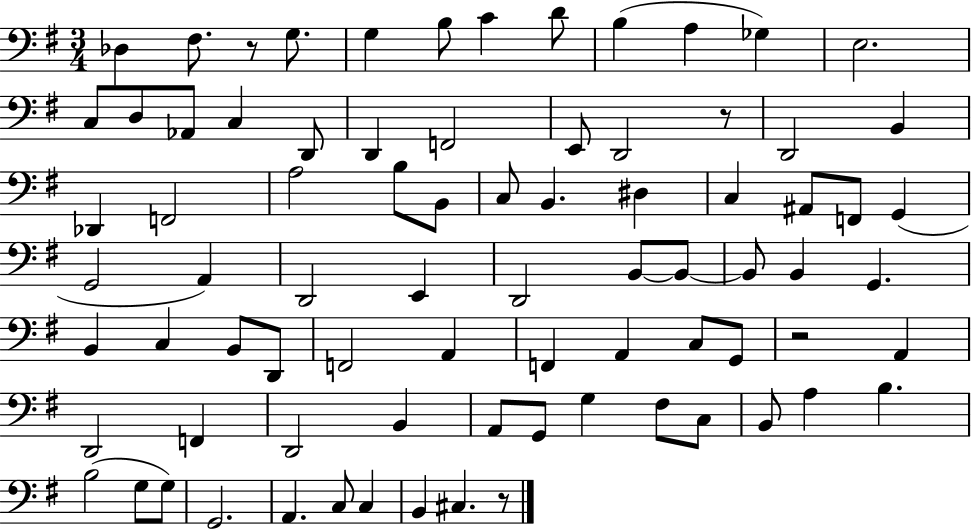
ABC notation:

X:1
T:
M:3/4
L:1/8
K:G clef=bass
_D,2 F,3/2 z G,3/2 | G,2 B, C2 D | (B,2 A,2 _G,2) | E,6 |
C, D, _A,, C,2 D,, | D,,2 =F,,4 | E,, D,,4 z | D,,4 B,,2 |
_D,,2 =F,,4 | A,4 B, B,, | C, B,,3 ^D,2 | C,2 ^A,, =F,, (G,,2 |
G,,4 A,,2) | D,,4 E,,2 | D,,4 B,,- B,,- | B,, B,,2 G,,3 |
B,,2 C,2 B,, D,, | =F,,4 A,,2 | =F,,2 A,,2 C, G,, | z4 A,,2 |
D,,4 =F,,2 | D,,4 B,,2 | A,, G,, G,2 F, C, | B,, A,2 B,3 |
(B,4 G, G,) | G,,6 | A,,3 C, C,2 | B,,2 ^C,3 z |]